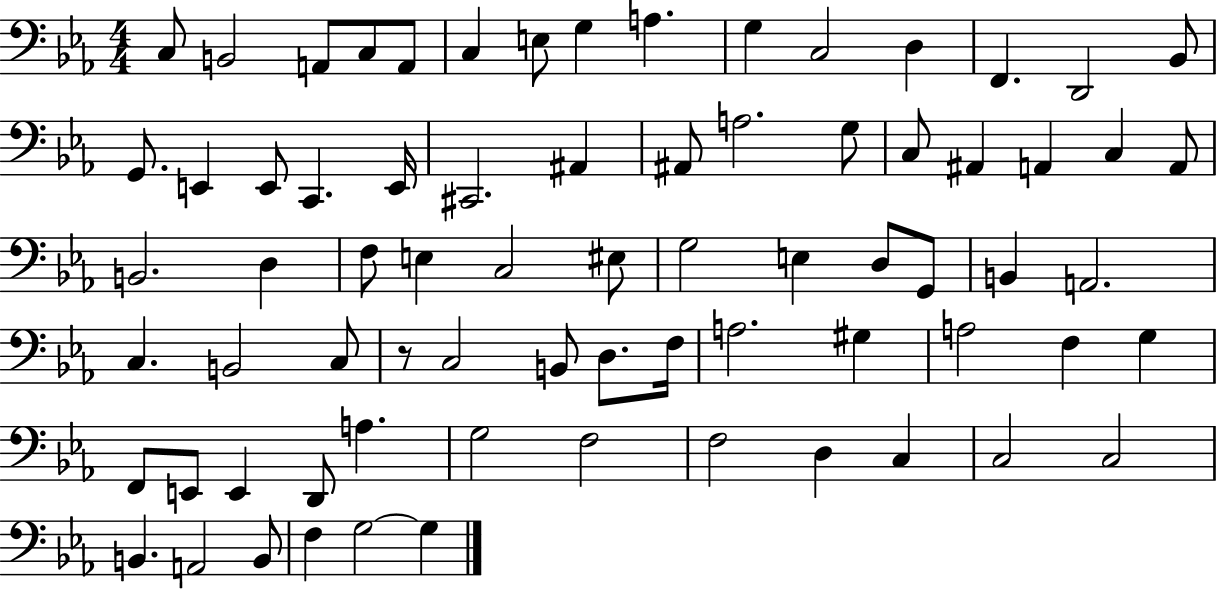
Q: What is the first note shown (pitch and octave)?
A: C3